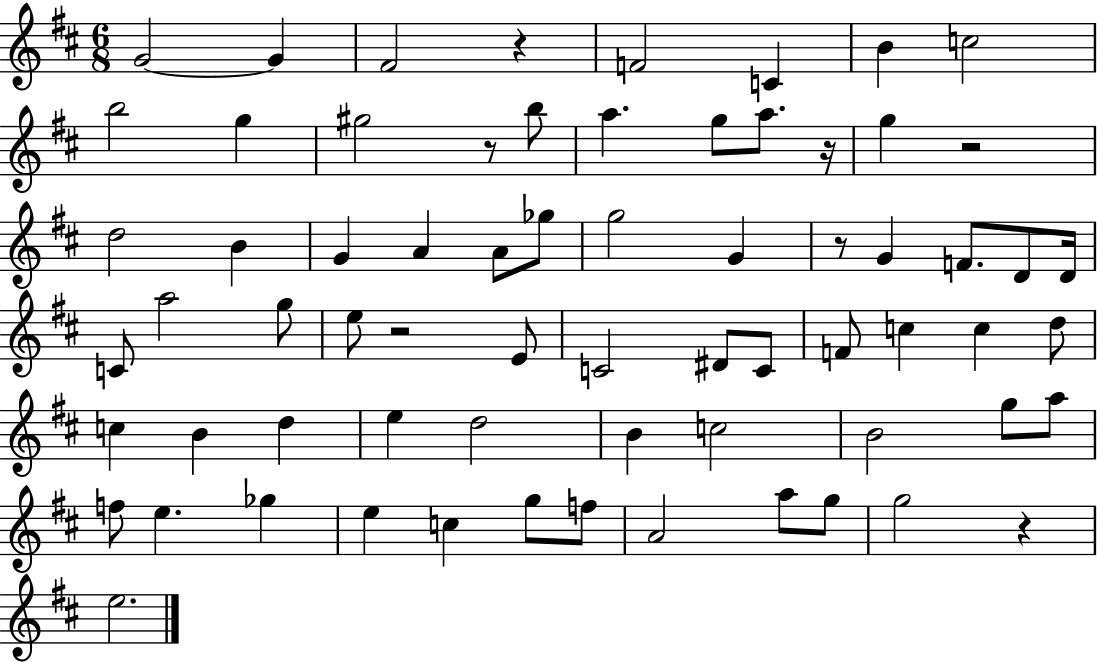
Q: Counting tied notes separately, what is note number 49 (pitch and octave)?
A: A5